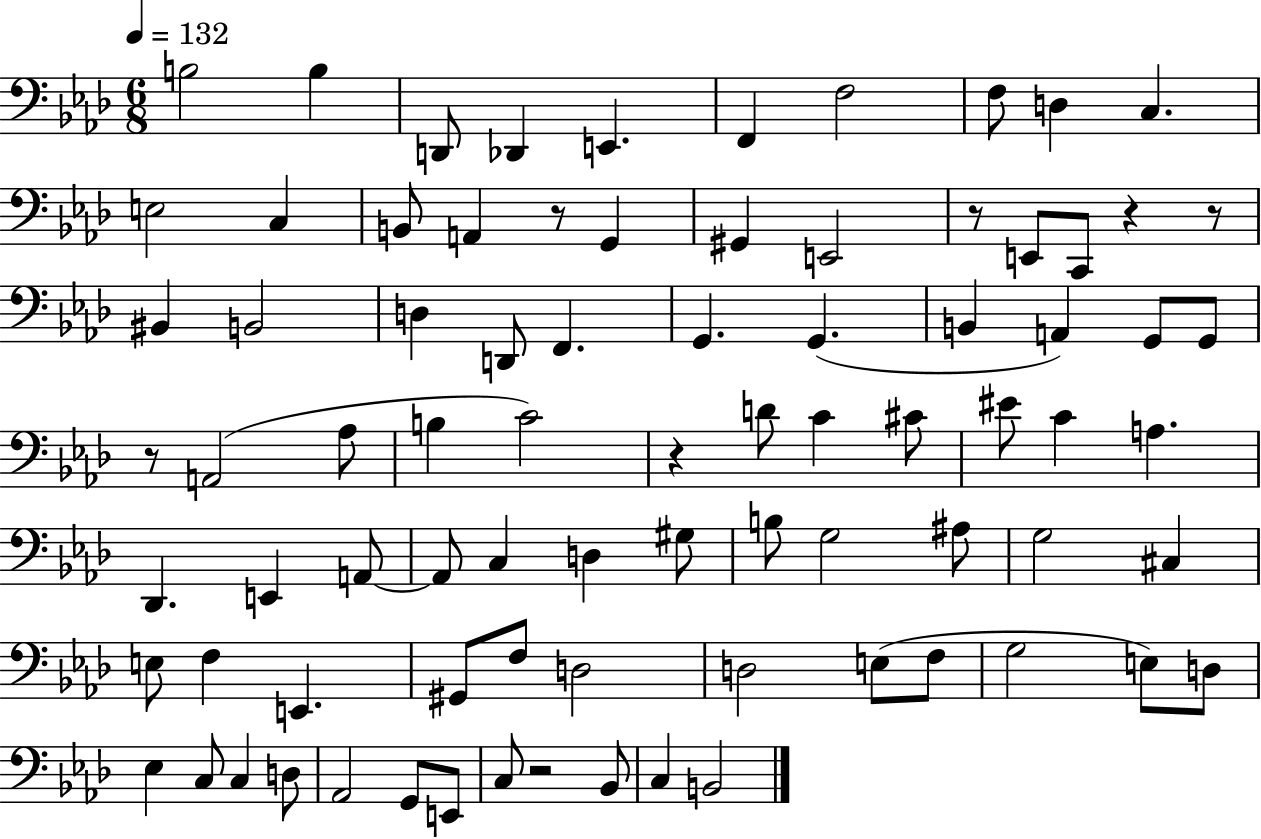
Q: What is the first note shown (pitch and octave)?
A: B3